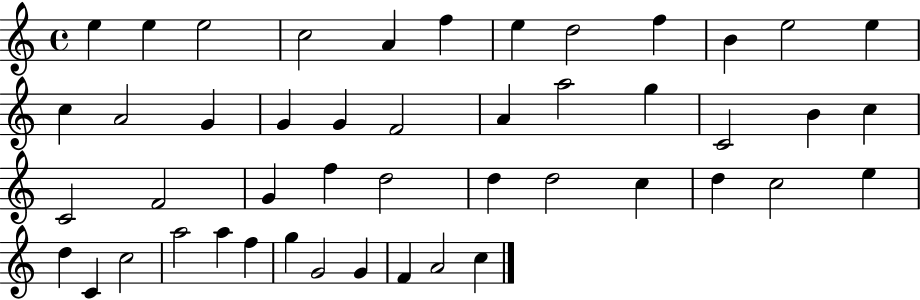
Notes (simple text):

E5/q E5/q E5/h C5/h A4/q F5/q E5/q D5/h F5/q B4/q E5/h E5/q C5/q A4/h G4/q G4/q G4/q F4/h A4/q A5/h G5/q C4/h B4/q C5/q C4/h F4/h G4/q F5/q D5/h D5/q D5/h C5/q D5/q C5/h E5/q D5/q C4/q C5/h A5/h A5/q F5/q G5/q G4/h G4/q F4/q A4/h C5/q